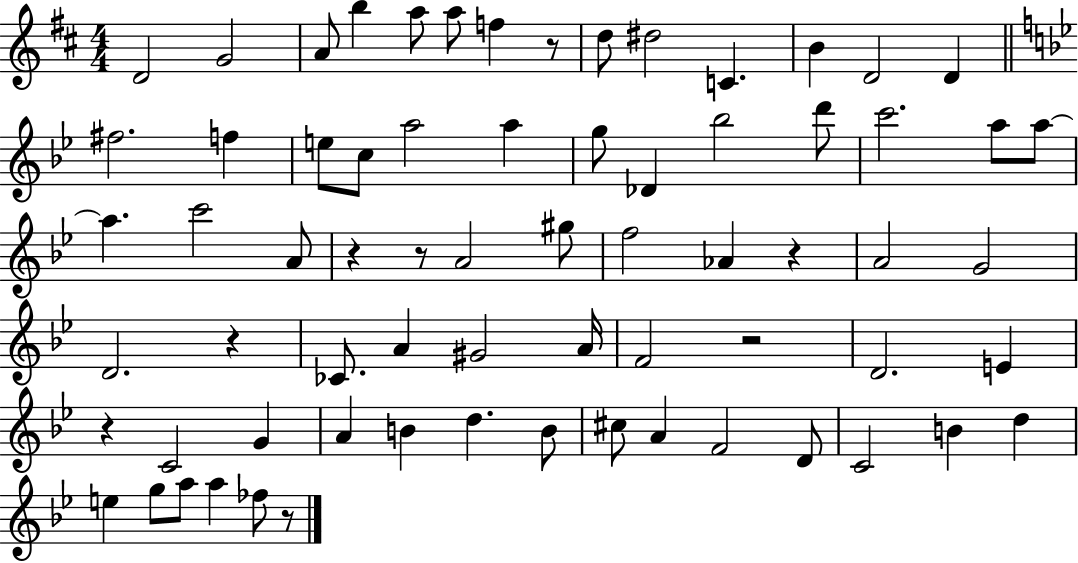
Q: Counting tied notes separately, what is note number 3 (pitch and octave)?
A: A4